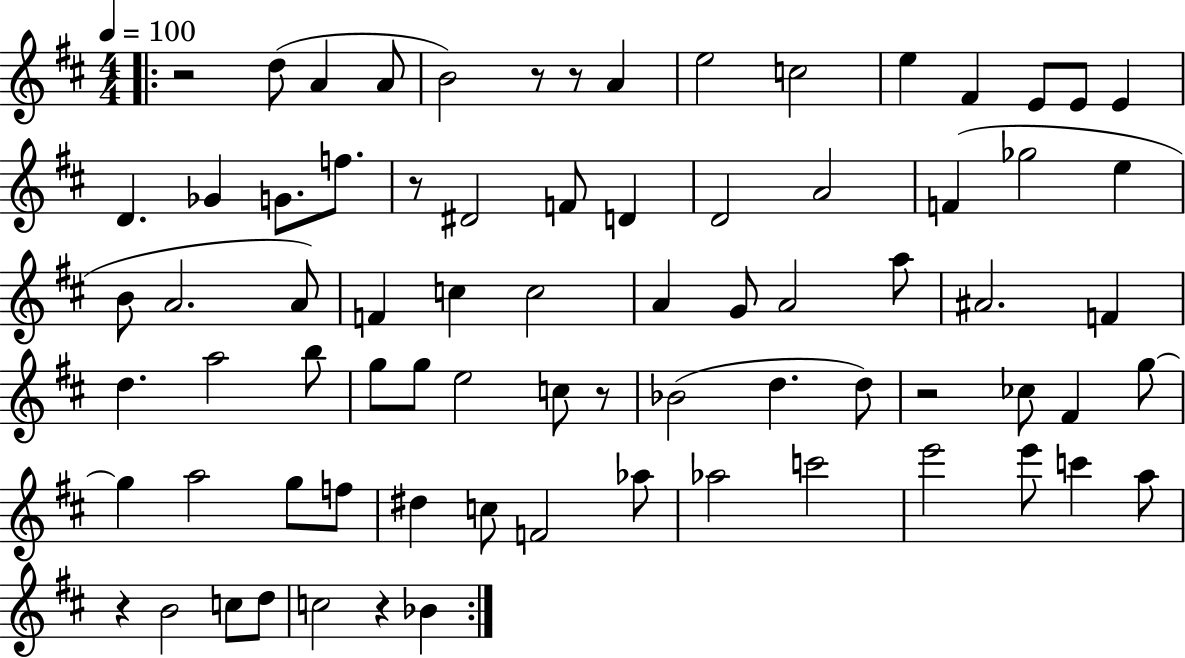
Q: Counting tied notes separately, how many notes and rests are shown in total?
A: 76